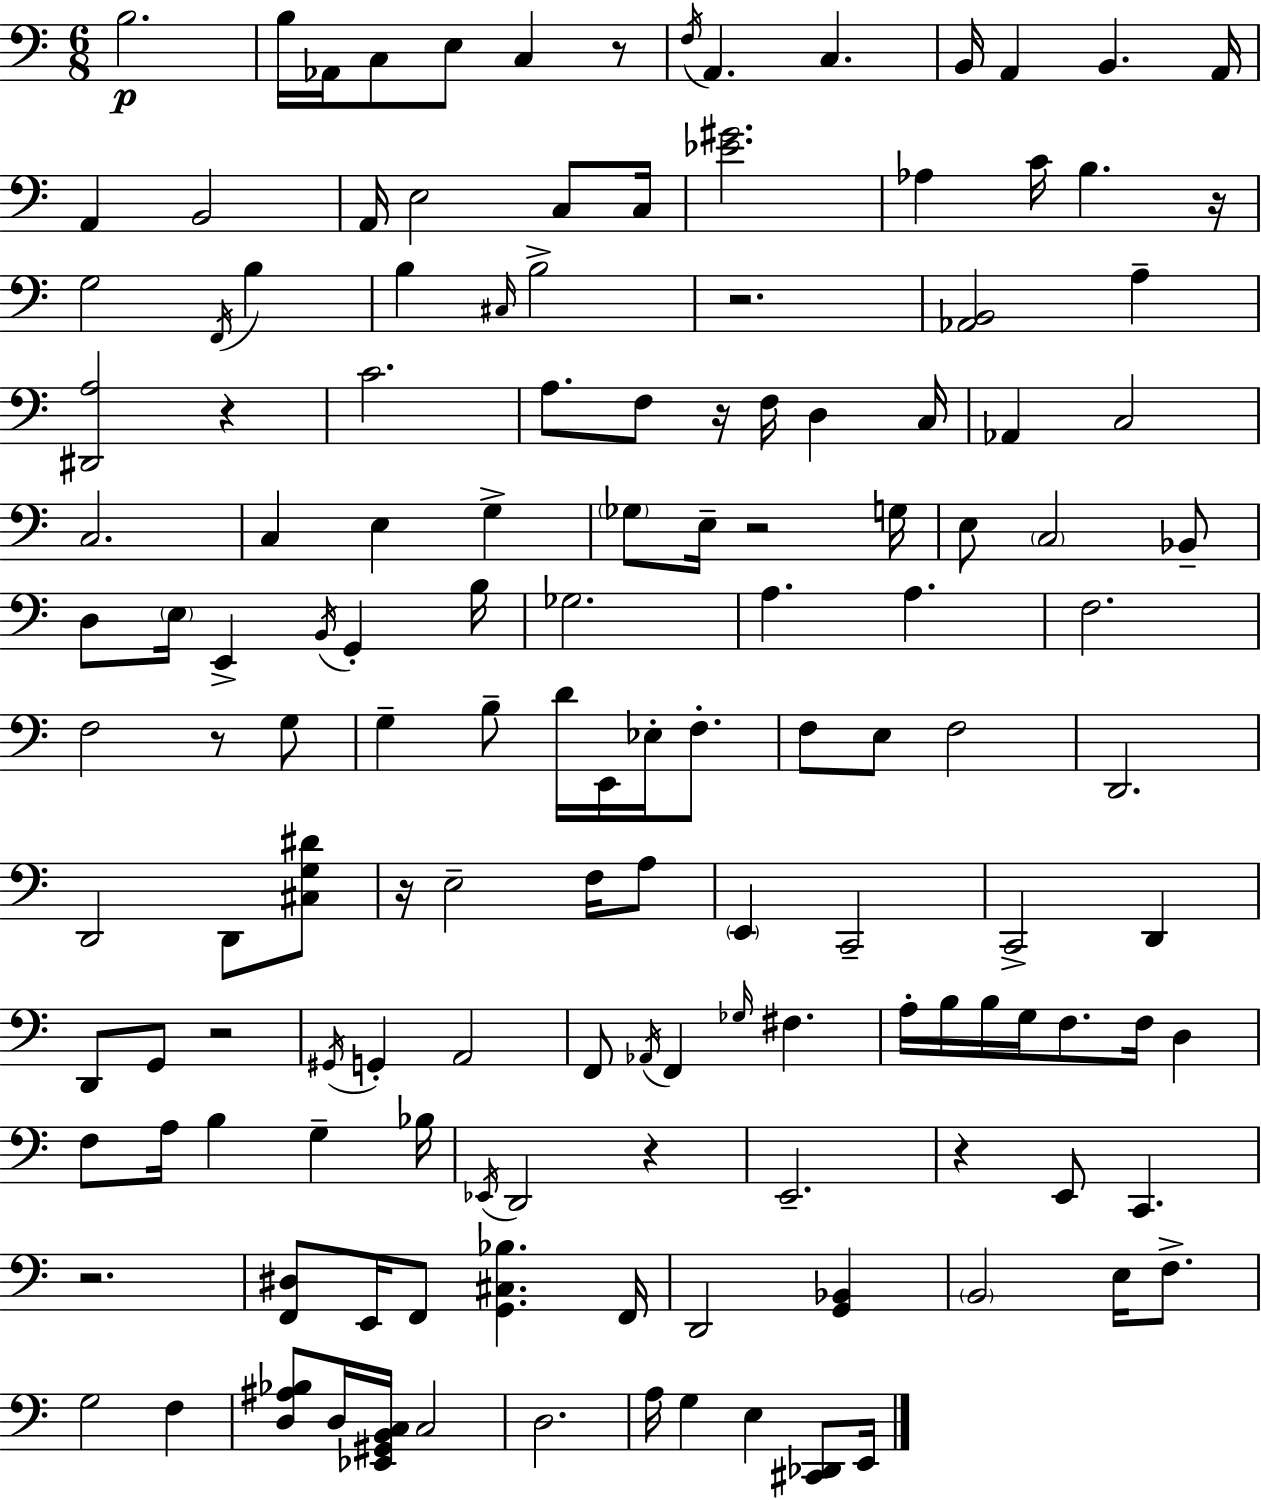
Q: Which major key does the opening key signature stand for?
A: C major